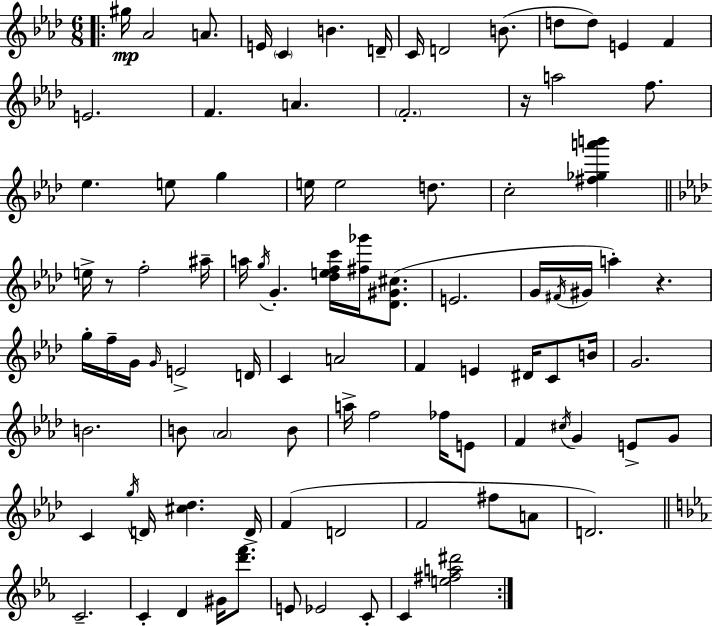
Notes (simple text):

G#5/s Ab4/h A4/e. E4/s C4/q B4/q. D4/s C4/s D4/h B4/e. D5/e D5/e E4/q F4/q E4/h. F4/q. A4/q. F4/h. R/s A5/h F5/e. Eb5/q. E5/e G5/q E5/s E5/h D5/e. C5/h [F#5,Gb5,A6,B6]/q E5/s R/e F5/h A#5/s A5/s {G5/s} G4/q. [Db5,E5,F5,C6]/s [F#5,Gb6]/s [Db4,G#4,C#5]/e. E4/h. G4/s {F#4/s} G#4/s A5/q R/q. G5/s F5/s G4/s {G4/s} E4/h D4/s C4/q A4/h F4/q E4/q D#4/s C4/e B4/s G4/h. B4/h. B4/e Ab4/h B4/e A5/s F5/h Fb5/s E4/e F4/q {C#5/s} G4/q E4/e G4/e C4/q {G5/s} D4/s [C#5,Db5]/q. D4/s F4/q D4/h F4/h F#5/e A4/e D4/h. C4/h. C4/q D4/q G#4/s [D6,F6]/e. E4/e Eb4/h C4/e C4/q [E5,F#5,A5,D#6]/h